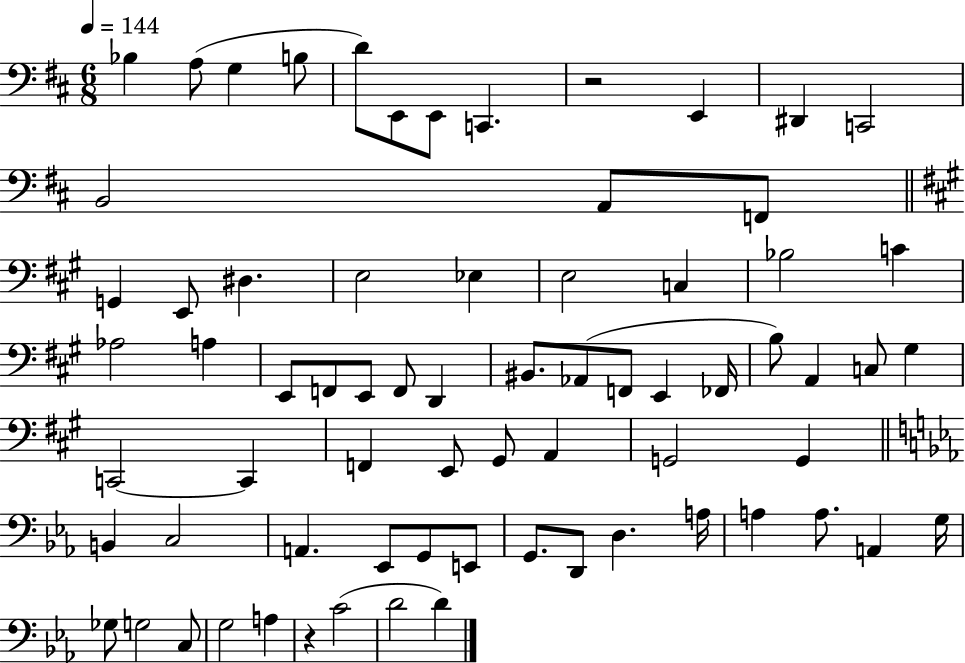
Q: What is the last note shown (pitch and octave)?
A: D4